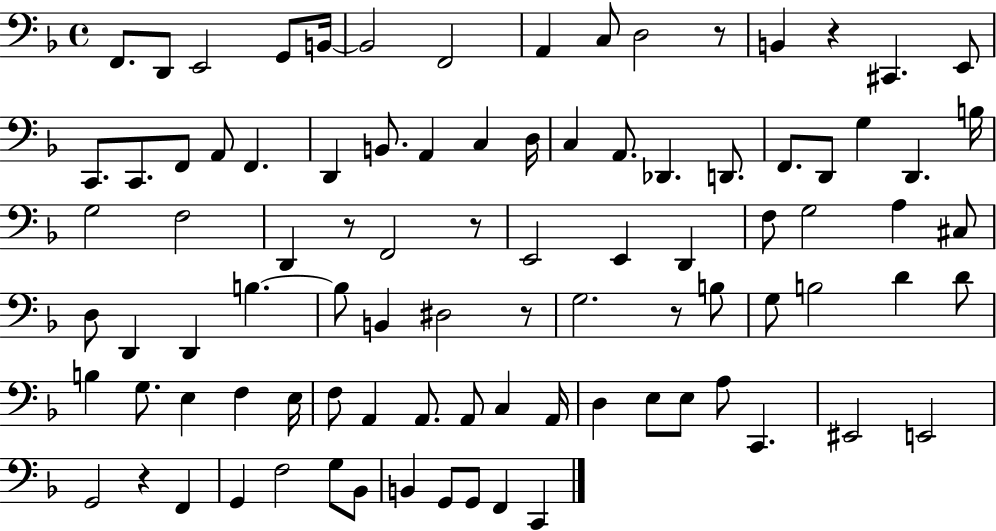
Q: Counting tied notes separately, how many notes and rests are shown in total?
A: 92